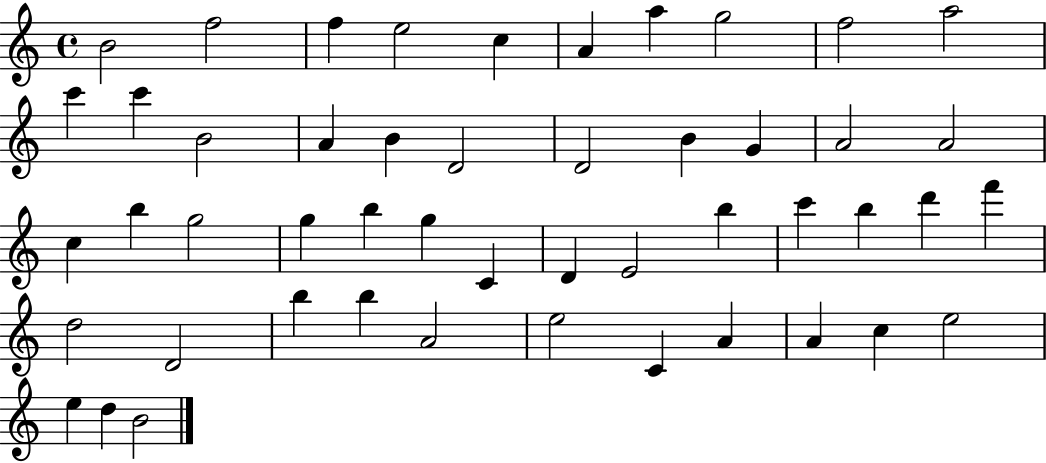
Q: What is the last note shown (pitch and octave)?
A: B4